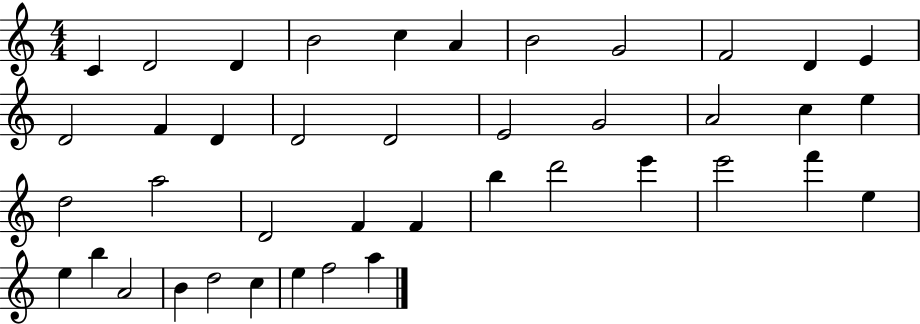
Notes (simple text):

C4/q D4/h D4/q B4/h C5/q A4/q B4/h G4/h F4/h D4/q E4/q D4/h F4/q D4/q D4/h D4/h E4/h G4/h A4/h C5/q E5/q D5/h A5/h D4/h F4/q F4/q B5/q D6/h E6/q E6/h F6/q E5/q E5/q B5/q A4/h B4/q D5/h C5/q E5/q F5/h A5/q